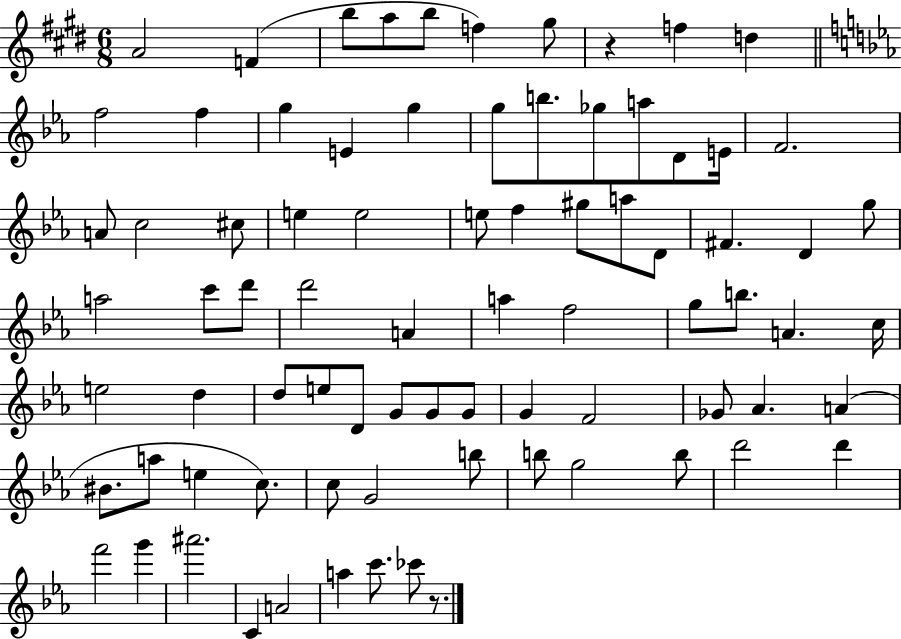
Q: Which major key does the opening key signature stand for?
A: E major